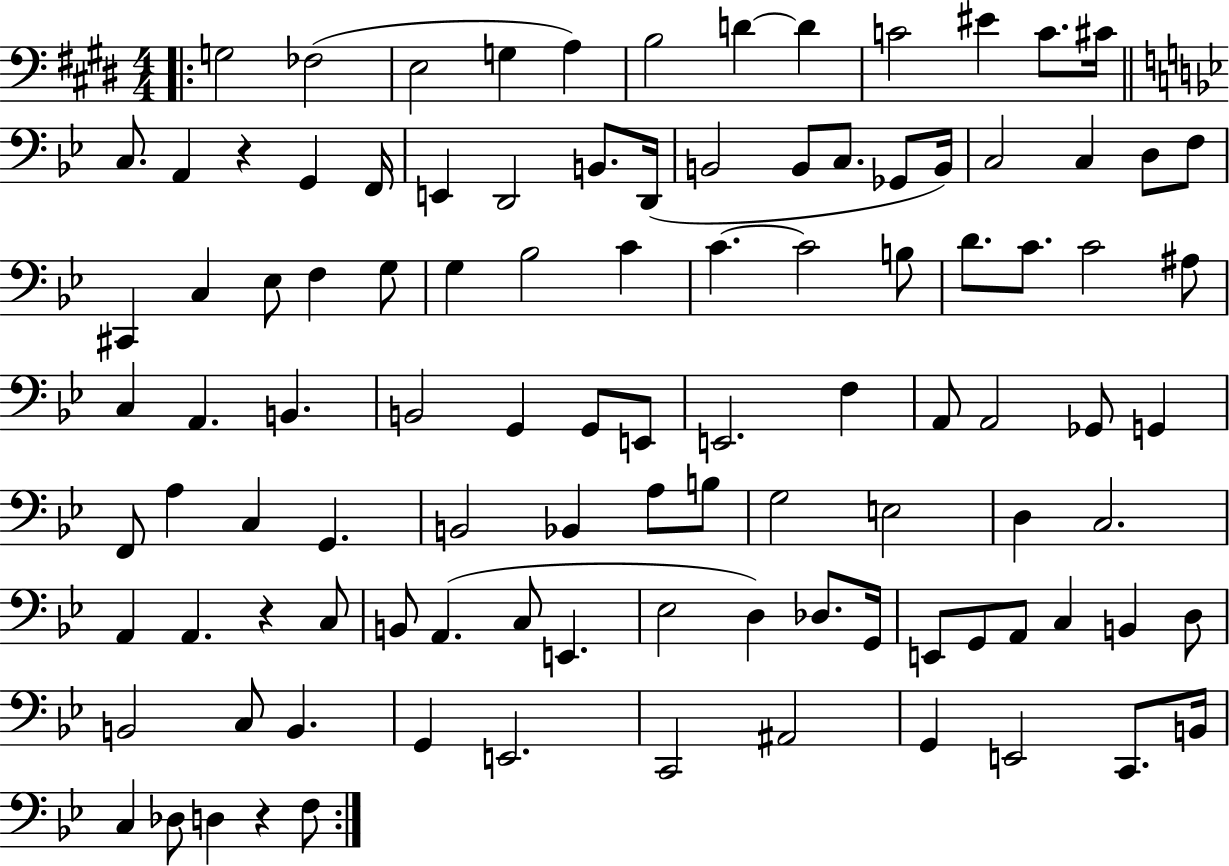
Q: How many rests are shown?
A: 3